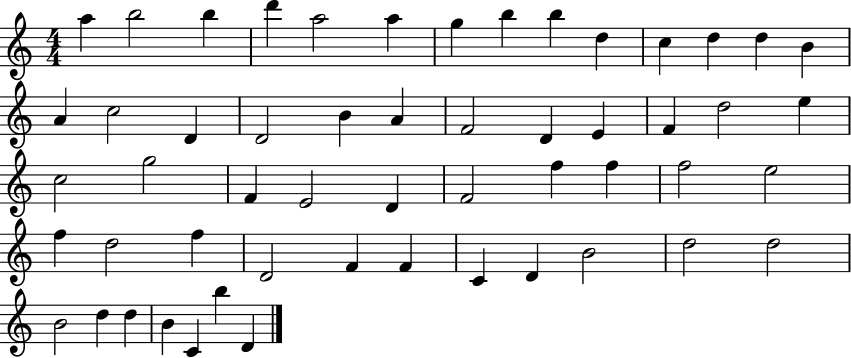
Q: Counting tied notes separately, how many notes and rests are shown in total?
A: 54